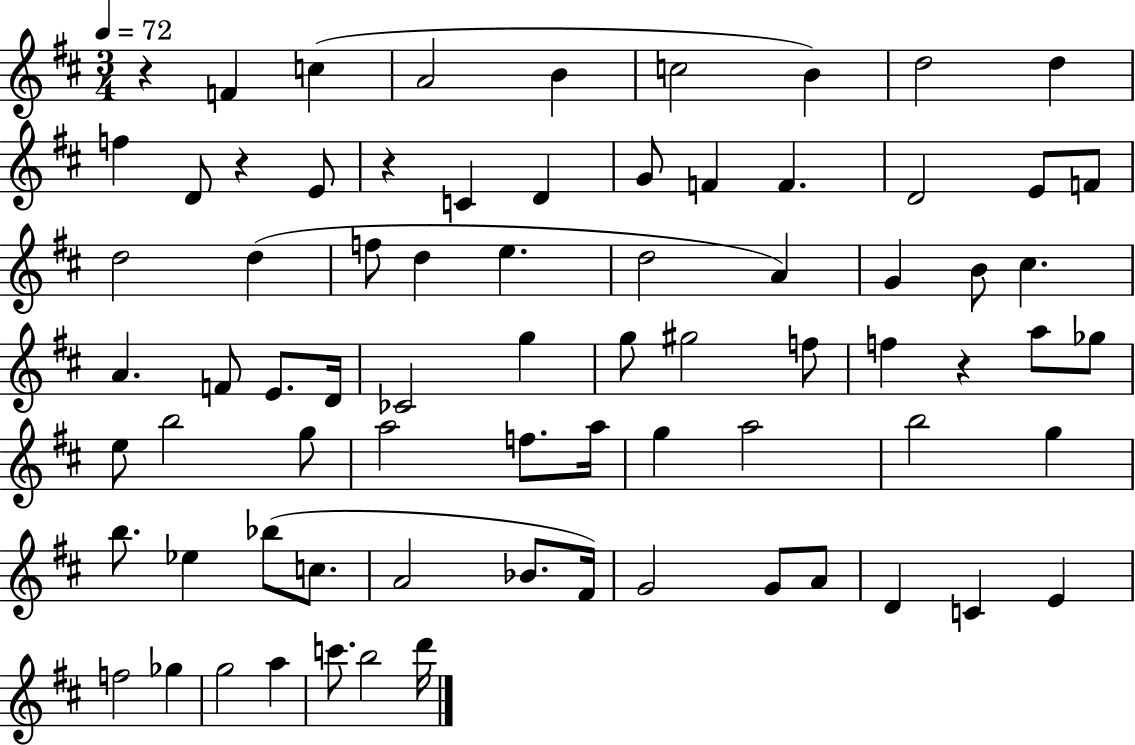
{
  \clef treble
  \numericTimeSignature
  \time 3/4
  \key d \major
  \tempo 4 = 72
  r4 f'4 c''4( | a'2 b'4 | c''2 b'4) | d''2 d''4 | \break f''4 d'8 r4 e'8 | r4 c'4 d'4 | g'8 f'4 f'4. | d'2 e'8 f'8 | \break d''2 d''4( | f''8 d''4 e''4. | d''2 a'4) | g'4 b'8 cis''4. | \break a'4. f'8 e'8. d'16 | ces'2 g''4 | g''8 gis''2 f''8 | f''4 r4 a''8 ges''8 | \break e''8 b''2 g''8 | a''2 f''8. a''16 | g''4 a''2 | b''2 g''4 | \break b''8. ees''4 bes''8( c''8. | a'2 bes'8. fis'16) | g'2 g'8 a'8 | d'4 c'4 e'4 | \break f''2 ges''4 | g''2 a''4 | c'''8. b''2 d'''16 | \bar "|."
}